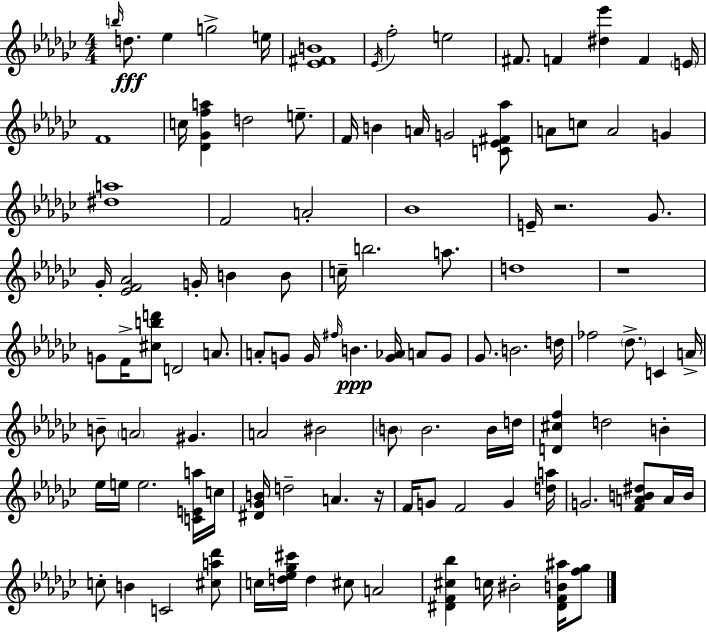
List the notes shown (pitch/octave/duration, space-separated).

{B5/s} D5/e. Eb5/q G5/h E5/s [Eb4,F#4,B4]/w {Eb4/s} F5/h E5/h F#4/e. F4/q [D#5,Eb6]/q F4/q E4/s F4/w C5/s [Db4,Gb4,F5,A5]/q D5/h E5/e. F4/s B4/q A4/s G4/h [C4,Eb4,F#4,Ab5]/e A4/e C5/e A4/h G4/q [D#5,A5]/w F4/h A4/h Bb4/w E4/s R/h. Gb4/e. Gb4/s [Eb4,F4,Ab4]/h G4/s B4/q B4/e C5/s B5/h. A5/e. D5/w R/w G4/e F4/s [C#5,B5,D6]/e D4/h A4/e. A4/e G4/e G4/s {F#5/s} B4/q. [G4,Ab4]/s A4/e G4/e Gb4/e. B4/h. D5/s Fb5/h Db5/e. C4/q A4/s B4/e A4/h G#4/q. A4/h B#4/h B4/e B4/h. B4/s D5/s [D4,C#5,F5]/q D5/h B4/q Eb5/s E5/s E5/h. [C4,E4,A5]/s C5/s [D#4,Gb4,B4]/s D5/h A4/q. R/s F4/s G4/e F4/h G4/q [D5,A5]/s G4/h. [F4,A4,B4,D#5]/e A4/s B4/s C5/e B4/q C4/h [C#5,A5,Db6]/e C5/s [D5,Eb5,Gb5,C#6]/s D5/q C#5/e A4/h [D#4,F4,C#5,Bb5]/q C5/s B#4/h [D#4,F4,B4,A#5]/s [F5,Gb5]/e